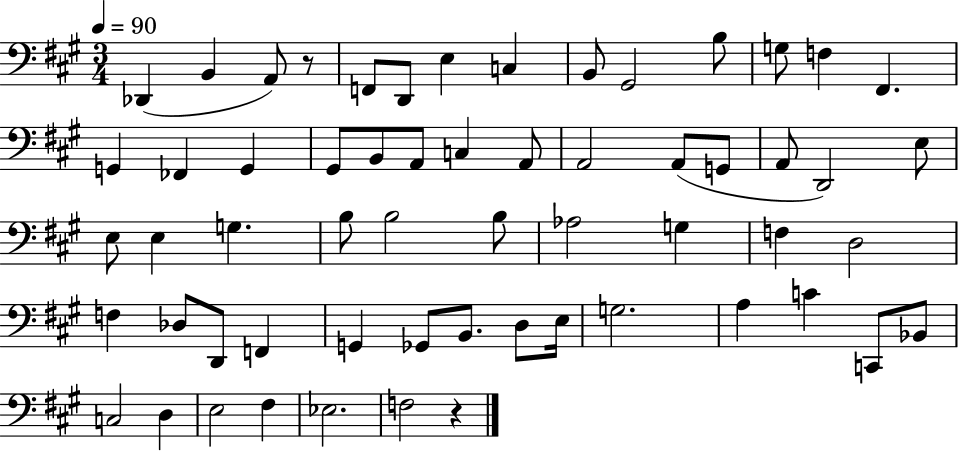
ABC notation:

X:1
T:
M:3/4
L:1/8
Q:1/4=90
K:A clef=bass
(_D,,2 B,,2 A,,) z | =F,, D,, E,2 =C,2 | B,, G,,4 B, | =G, =F,2 ^F,,3 |
=G,,2 _F,,2 =G,,2 | G,, B,, A,, =C,2 A,, | A,,4 (A,, =G,, | A,, D,,4) E, |
E, E,2 =G,3 | B, B,4 B, | _A,4 =G,2 | =F,2 D,4 |
=F,2 _D, =D,, =F,,2 | =G,,2 _G,, B,,3/2 D, E,/2 | =G,6 | A,2 =C2 =C,, _B,, |
=C,4 D,2 | E,4 F,2 | _E,6 | =F,4 z2 |]